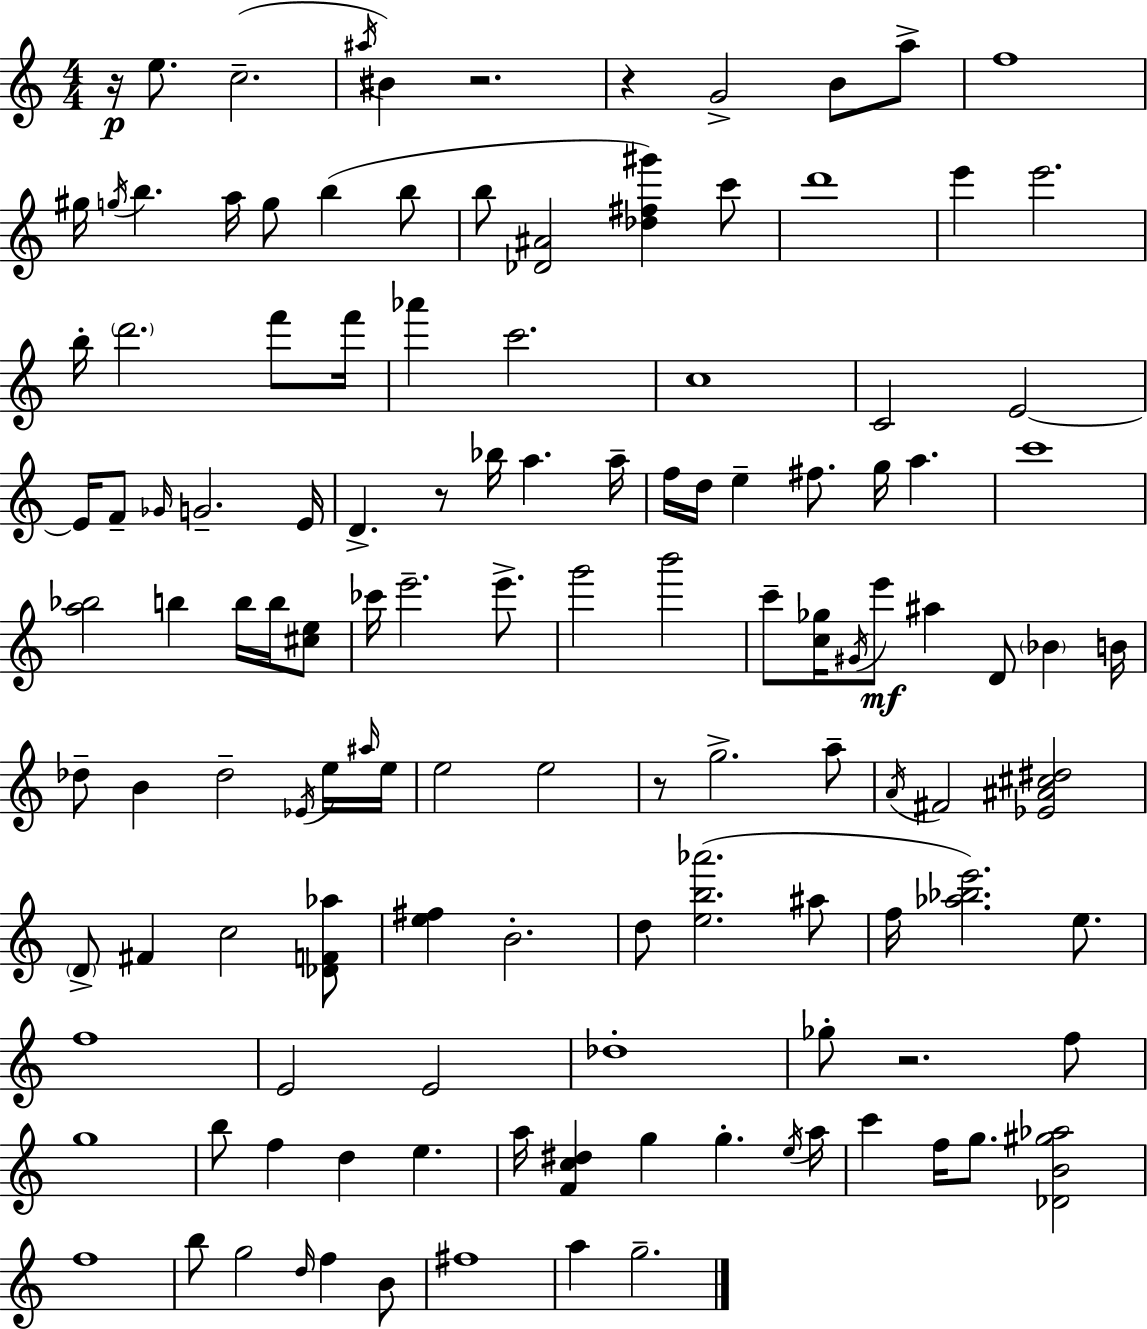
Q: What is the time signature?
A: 4/4